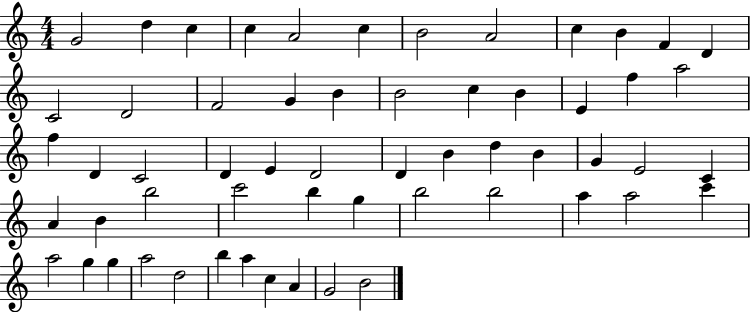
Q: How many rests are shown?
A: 0